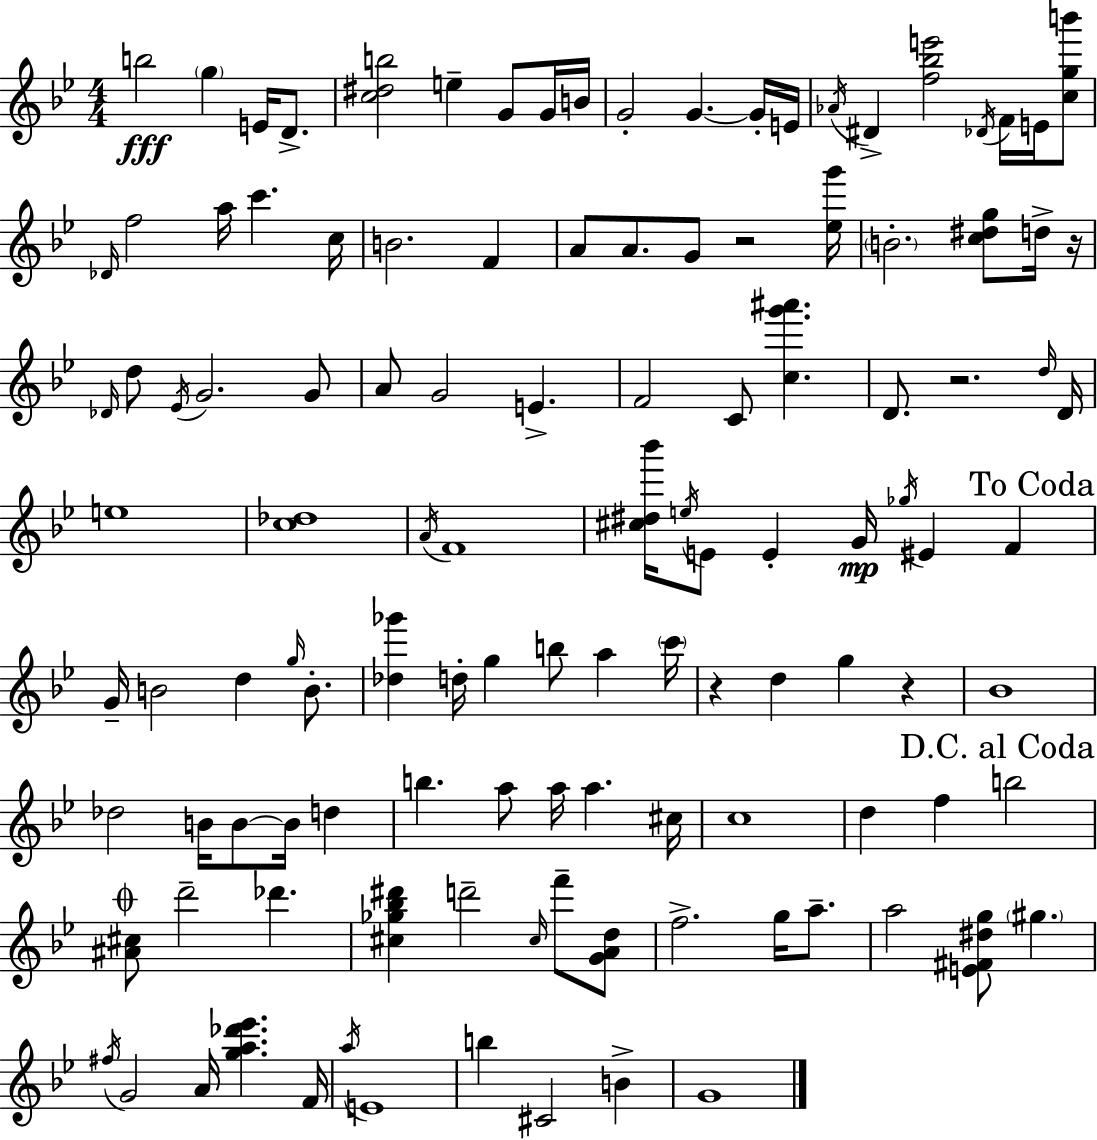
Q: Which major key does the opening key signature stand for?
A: Bb major